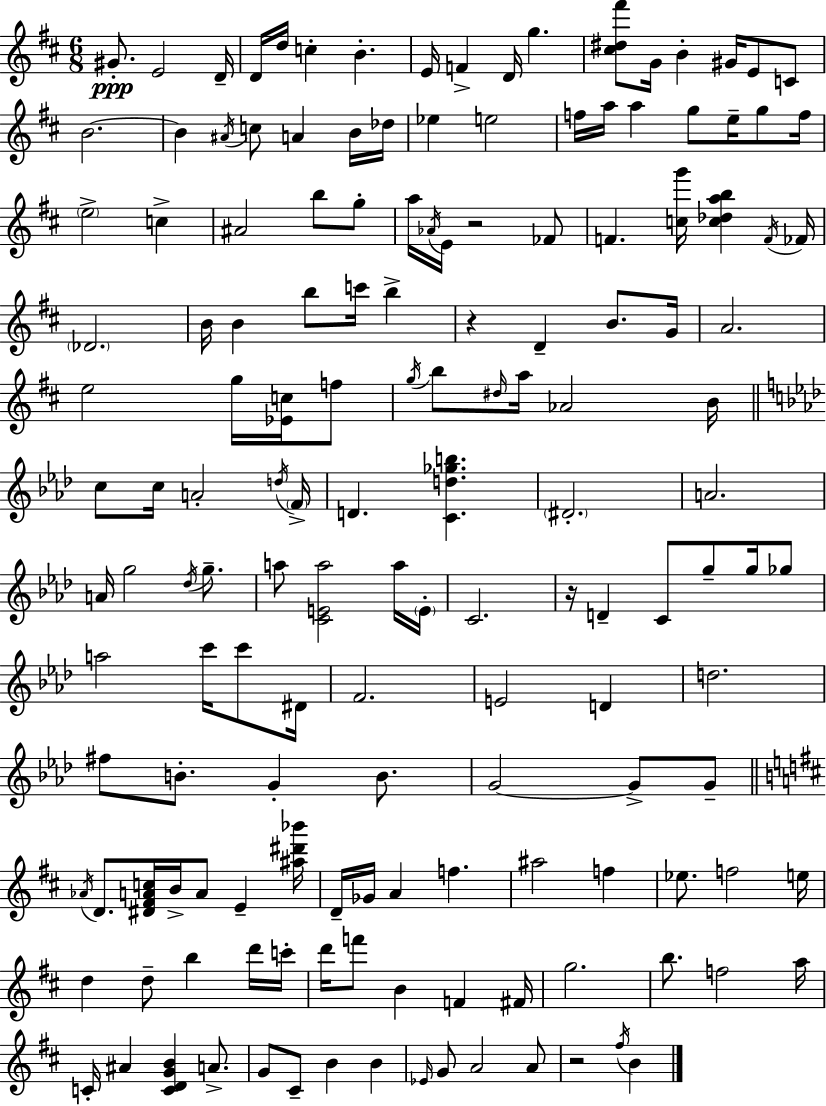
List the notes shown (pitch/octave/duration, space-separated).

G#4/e. E4/h D4/s D4/s D5/s C5/q B4/q. E4/s F4/q D4/s G5/q. [C#5,D#5,F#6]/e G4/s B4/q G#4/s E4/e C4/e B4/h. B4/q {A#4/s} C5/e A4/q B4/s Db5/s Eb5/q E5/h F5/s A5/s A5/q G5/e E5/s G5/e F5/s E5/h C5/q A#4/h B5/e G5/e A5/s {Ab4/s} E4/s R/h Fb4/e F4/q. [C5,G6]/s [C5,Db5,A5,B5]/q {F4/s} Fb4/s Db4/h. B4/s B4/q B5/e C6/s B5/q R/q D4/q B4/e. G4/s A4/h. E5/h G5/s [Eb4,C5]/s F5/e {G5/s} B5/e {D#5/s} A5/s Ab4/h B4/s C5/e C5/s A4/h {D5/s} F4/s D4/q. [C4,D5,Gb5,B5]/q. D#4/h. A4/h. A4/s G5/h {Db5/s} G5/e. A5/e [C4,E4,A5]/h A5/s E4/s C4/h. R/s D4/q C4/e G5/e G5/s Gb5/e A5/h C6/s C6/e D#4/s F4/h. E4/h D4/q D5/h. F#5/e B4/e. G4/q B4/e. G4/h G4/e G4/e {Ab4/s} D4/e. [D#4,F#4,A4,C5]/s B4/s A4/e E4/q [A#5,D#6,Bb6]/s D4/s Gb4/s A4/q F5/q. A#5/h F5/q Eb5/e. F5/h E5/s D5/q D5/e B5/q D6/s C6/s D6/s F6/e B4/q F4/q F#4/s G5/h. B5/e. F5/h A5/s C4/s A#4/q [C4,D4,G4,B4]/q A4/e. G4/e C#4/e B4/q B4/q {Eb4/s} G4/e A4/h A4/e R/h {F#5/s} B4/q